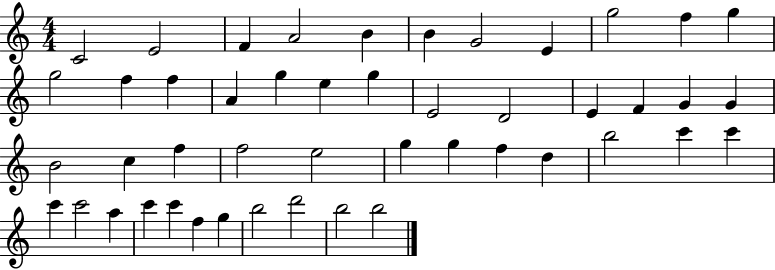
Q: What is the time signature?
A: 4/4